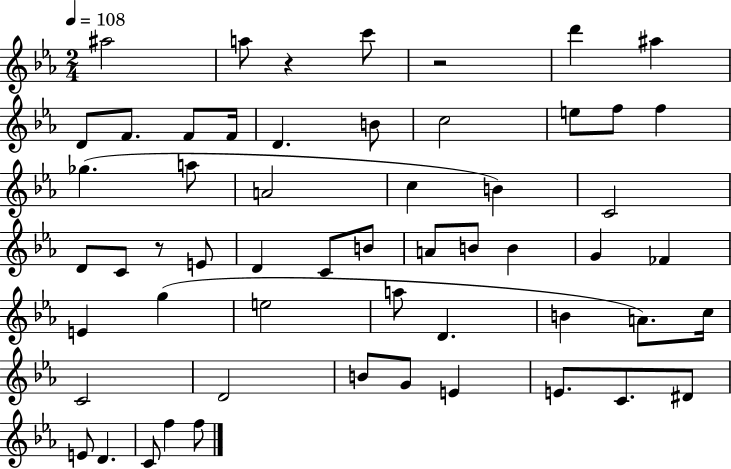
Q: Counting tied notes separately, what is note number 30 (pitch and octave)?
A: B4